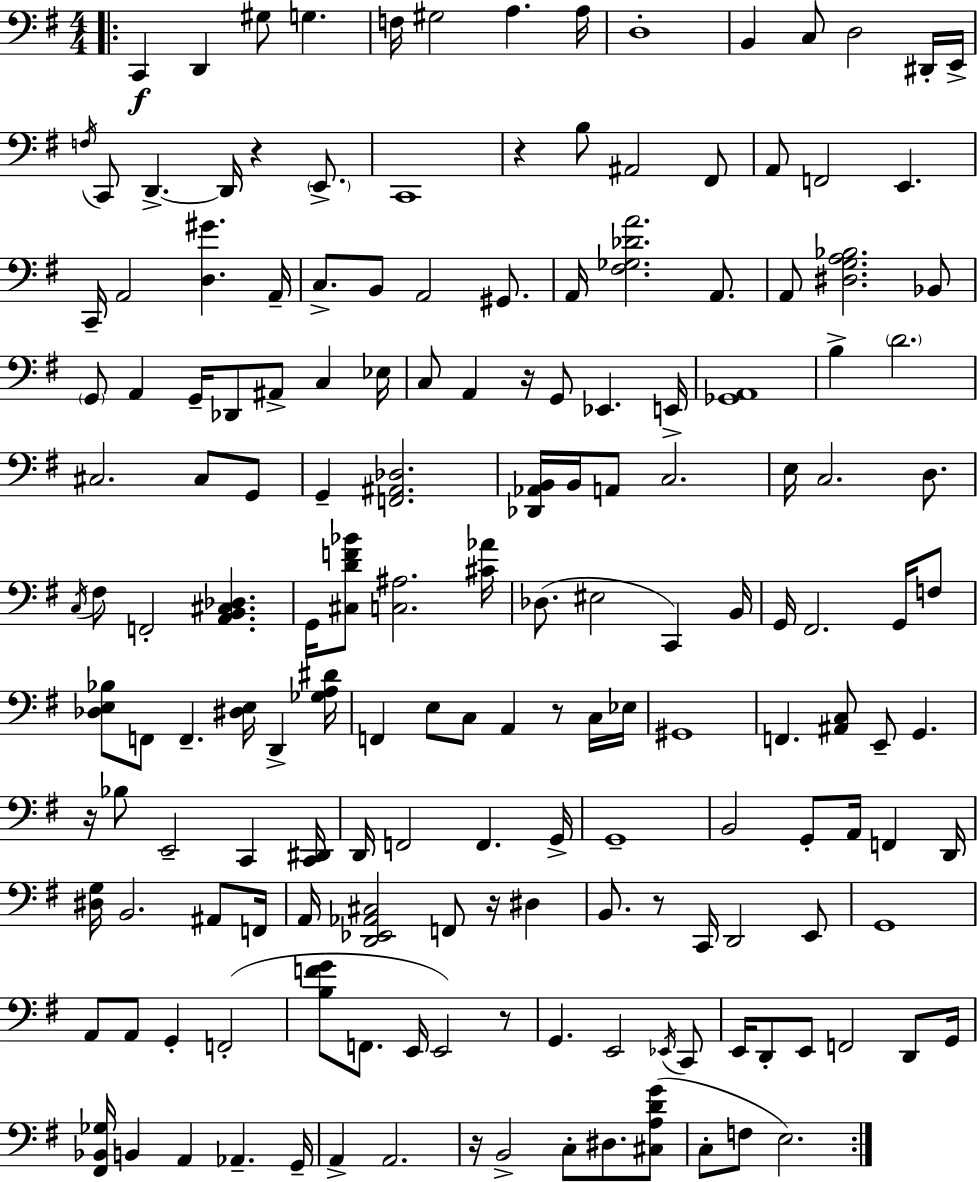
{
  \clef bass
  \numericTimeSignature
  \time 4/4
  \key e \minor
  \repeat volta 2 { \bar ".|:" c,4\f d,4 gis8 g4. | f16 gis2 a4. a16 | d1-. | b,4 c8 d2 dis,16-. e,16-> | \break \acciaccatura { f16 } c,8 d,4.->~ d,16 r4 \parenthesize e,8.-> | c,1 | r4 b8 ais,2 fis,8 | a,8 f,2 e,4. | \break c,16-- a,2 <d gis'>4. a,16-- | c8.-> b,8 a,2 gis,8. | a,16 <fis ges des' a'>2. a,8. | a,8 <dis g a bes>2. bes,8 | \break \parenthesize g,8 a,4 g,16-- des,8 ais,8-> c4 ees16 | c8 a,4 r16 g,8 ees,4. e,16-> | <ges, a,>1 | b4-> \parenthesize d'2. | \break cis2. cis8 g,8 | g,4-- <f, ais, des>2. | <des, aes, b,>16 b,16 a,8 c2. | e16 c2. d8. | \break \acciaccatura { c16 } fis8 f,2-. <a, b, cis des>4. | g,16 <cis d' f' bes'>8 <c ais>2. <cis' aes'>16 | des8.( eis2 c,4) b,16 | g,16 fis,2. g,16 f8 | \break <des e bes>8 f,8 f,4.-- <dis e>16 d,4-> <ges a dis'>16 | f,4 e8 c8 a,4 r8 c16 ees16 | gis,1 | f,4. <ais, c>8 e,8-- g,4. | \break r16 bes8 e,2-- c,4 <c, dis,>16 | d,16 f,2 f,4. g,16-> | g,1-- | b,2 g,8-. a,16 f,4 d,16 | \break <dis g>16 b,2. ais,8 f,16 | a,16 <d, ees, aes, cis>2 f,8 r16 dis4 | b,8. r8 c,16 d,2 e,8 | g,1 | \break a,8 a,8 g,4-. f,2-.( | <b f' g'>8 f,8. e,16 e,2) r8 | g,4. e,2 \acciaccatura { ees,16 } c,8 | e,16 d,8-. e,8 f,2 d,8 g,16 | \break <fis, bes, ges>16 b,4 a,4 aes,4.-- g,16-- | a,4-> a,2. | r16 b,2-> c8-. dis8. <cis a d' g'>8( | c8-. f8 e2.) | \break }
}